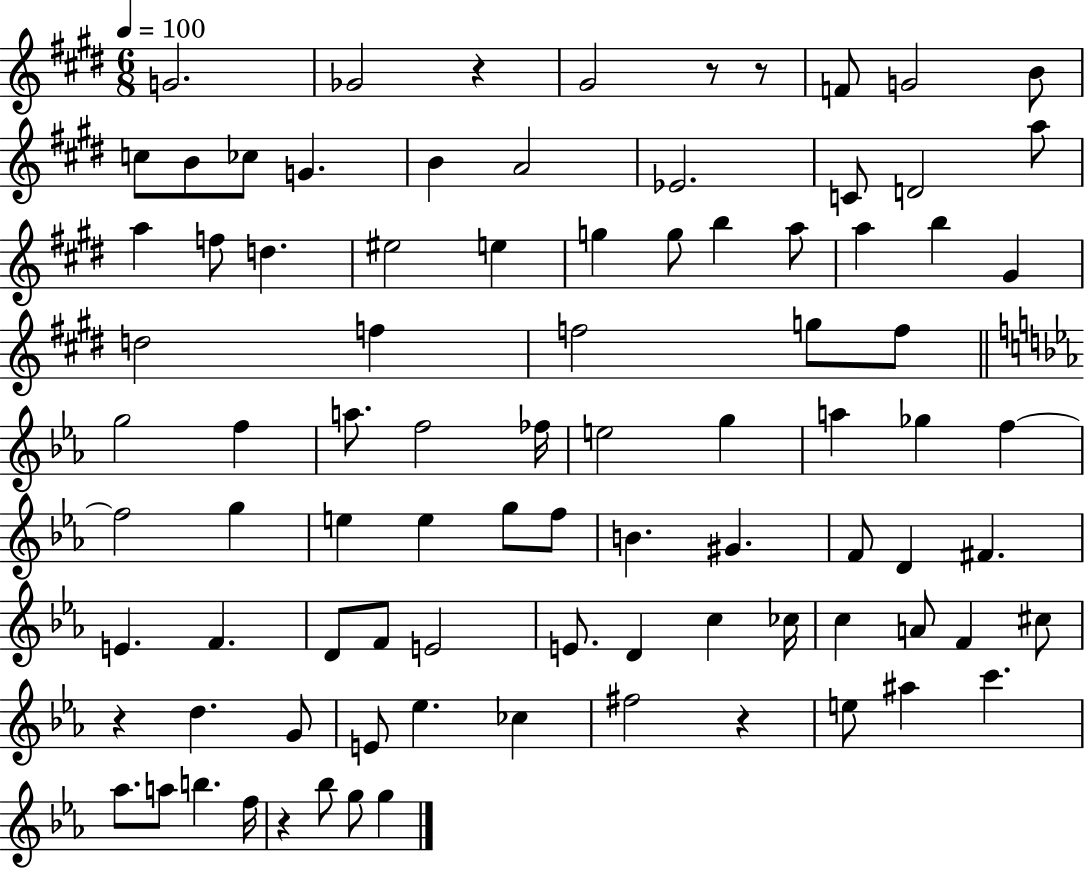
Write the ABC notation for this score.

X:1
T:
M:6/8
L:1/8
Q:1/4=100
K:E
=G6 | _G4 z2 | G4 z z | =F =G4 B |
=c B _c =G3 | B2 A4 | _E6 | =C =D4 a |
a2 =f =d3 | ^e4 =e2 | =g2 =g b2 a | a2 b2 G2 |
=d4 =f2 | =f4 =g =f ||
K:Eb
g4 f2 | =a3/2 f4 _f/2 | =e4 g2 | =a2 _g2 f2- |
f4 g2 | =e2 =e2 g f | =B3 ^G3 | F D2 ^F3 |
=E3 F3 | D F =E4 | =E3/2 D2 c2 _c/2 | c2 =A F2 ^c |
z2 d3 G | =E _e3 _c2 | ^f4 z2 | =e ^a2 c'3 |
a3/2 =a =b3 f/2 | z2 b g g2 |]